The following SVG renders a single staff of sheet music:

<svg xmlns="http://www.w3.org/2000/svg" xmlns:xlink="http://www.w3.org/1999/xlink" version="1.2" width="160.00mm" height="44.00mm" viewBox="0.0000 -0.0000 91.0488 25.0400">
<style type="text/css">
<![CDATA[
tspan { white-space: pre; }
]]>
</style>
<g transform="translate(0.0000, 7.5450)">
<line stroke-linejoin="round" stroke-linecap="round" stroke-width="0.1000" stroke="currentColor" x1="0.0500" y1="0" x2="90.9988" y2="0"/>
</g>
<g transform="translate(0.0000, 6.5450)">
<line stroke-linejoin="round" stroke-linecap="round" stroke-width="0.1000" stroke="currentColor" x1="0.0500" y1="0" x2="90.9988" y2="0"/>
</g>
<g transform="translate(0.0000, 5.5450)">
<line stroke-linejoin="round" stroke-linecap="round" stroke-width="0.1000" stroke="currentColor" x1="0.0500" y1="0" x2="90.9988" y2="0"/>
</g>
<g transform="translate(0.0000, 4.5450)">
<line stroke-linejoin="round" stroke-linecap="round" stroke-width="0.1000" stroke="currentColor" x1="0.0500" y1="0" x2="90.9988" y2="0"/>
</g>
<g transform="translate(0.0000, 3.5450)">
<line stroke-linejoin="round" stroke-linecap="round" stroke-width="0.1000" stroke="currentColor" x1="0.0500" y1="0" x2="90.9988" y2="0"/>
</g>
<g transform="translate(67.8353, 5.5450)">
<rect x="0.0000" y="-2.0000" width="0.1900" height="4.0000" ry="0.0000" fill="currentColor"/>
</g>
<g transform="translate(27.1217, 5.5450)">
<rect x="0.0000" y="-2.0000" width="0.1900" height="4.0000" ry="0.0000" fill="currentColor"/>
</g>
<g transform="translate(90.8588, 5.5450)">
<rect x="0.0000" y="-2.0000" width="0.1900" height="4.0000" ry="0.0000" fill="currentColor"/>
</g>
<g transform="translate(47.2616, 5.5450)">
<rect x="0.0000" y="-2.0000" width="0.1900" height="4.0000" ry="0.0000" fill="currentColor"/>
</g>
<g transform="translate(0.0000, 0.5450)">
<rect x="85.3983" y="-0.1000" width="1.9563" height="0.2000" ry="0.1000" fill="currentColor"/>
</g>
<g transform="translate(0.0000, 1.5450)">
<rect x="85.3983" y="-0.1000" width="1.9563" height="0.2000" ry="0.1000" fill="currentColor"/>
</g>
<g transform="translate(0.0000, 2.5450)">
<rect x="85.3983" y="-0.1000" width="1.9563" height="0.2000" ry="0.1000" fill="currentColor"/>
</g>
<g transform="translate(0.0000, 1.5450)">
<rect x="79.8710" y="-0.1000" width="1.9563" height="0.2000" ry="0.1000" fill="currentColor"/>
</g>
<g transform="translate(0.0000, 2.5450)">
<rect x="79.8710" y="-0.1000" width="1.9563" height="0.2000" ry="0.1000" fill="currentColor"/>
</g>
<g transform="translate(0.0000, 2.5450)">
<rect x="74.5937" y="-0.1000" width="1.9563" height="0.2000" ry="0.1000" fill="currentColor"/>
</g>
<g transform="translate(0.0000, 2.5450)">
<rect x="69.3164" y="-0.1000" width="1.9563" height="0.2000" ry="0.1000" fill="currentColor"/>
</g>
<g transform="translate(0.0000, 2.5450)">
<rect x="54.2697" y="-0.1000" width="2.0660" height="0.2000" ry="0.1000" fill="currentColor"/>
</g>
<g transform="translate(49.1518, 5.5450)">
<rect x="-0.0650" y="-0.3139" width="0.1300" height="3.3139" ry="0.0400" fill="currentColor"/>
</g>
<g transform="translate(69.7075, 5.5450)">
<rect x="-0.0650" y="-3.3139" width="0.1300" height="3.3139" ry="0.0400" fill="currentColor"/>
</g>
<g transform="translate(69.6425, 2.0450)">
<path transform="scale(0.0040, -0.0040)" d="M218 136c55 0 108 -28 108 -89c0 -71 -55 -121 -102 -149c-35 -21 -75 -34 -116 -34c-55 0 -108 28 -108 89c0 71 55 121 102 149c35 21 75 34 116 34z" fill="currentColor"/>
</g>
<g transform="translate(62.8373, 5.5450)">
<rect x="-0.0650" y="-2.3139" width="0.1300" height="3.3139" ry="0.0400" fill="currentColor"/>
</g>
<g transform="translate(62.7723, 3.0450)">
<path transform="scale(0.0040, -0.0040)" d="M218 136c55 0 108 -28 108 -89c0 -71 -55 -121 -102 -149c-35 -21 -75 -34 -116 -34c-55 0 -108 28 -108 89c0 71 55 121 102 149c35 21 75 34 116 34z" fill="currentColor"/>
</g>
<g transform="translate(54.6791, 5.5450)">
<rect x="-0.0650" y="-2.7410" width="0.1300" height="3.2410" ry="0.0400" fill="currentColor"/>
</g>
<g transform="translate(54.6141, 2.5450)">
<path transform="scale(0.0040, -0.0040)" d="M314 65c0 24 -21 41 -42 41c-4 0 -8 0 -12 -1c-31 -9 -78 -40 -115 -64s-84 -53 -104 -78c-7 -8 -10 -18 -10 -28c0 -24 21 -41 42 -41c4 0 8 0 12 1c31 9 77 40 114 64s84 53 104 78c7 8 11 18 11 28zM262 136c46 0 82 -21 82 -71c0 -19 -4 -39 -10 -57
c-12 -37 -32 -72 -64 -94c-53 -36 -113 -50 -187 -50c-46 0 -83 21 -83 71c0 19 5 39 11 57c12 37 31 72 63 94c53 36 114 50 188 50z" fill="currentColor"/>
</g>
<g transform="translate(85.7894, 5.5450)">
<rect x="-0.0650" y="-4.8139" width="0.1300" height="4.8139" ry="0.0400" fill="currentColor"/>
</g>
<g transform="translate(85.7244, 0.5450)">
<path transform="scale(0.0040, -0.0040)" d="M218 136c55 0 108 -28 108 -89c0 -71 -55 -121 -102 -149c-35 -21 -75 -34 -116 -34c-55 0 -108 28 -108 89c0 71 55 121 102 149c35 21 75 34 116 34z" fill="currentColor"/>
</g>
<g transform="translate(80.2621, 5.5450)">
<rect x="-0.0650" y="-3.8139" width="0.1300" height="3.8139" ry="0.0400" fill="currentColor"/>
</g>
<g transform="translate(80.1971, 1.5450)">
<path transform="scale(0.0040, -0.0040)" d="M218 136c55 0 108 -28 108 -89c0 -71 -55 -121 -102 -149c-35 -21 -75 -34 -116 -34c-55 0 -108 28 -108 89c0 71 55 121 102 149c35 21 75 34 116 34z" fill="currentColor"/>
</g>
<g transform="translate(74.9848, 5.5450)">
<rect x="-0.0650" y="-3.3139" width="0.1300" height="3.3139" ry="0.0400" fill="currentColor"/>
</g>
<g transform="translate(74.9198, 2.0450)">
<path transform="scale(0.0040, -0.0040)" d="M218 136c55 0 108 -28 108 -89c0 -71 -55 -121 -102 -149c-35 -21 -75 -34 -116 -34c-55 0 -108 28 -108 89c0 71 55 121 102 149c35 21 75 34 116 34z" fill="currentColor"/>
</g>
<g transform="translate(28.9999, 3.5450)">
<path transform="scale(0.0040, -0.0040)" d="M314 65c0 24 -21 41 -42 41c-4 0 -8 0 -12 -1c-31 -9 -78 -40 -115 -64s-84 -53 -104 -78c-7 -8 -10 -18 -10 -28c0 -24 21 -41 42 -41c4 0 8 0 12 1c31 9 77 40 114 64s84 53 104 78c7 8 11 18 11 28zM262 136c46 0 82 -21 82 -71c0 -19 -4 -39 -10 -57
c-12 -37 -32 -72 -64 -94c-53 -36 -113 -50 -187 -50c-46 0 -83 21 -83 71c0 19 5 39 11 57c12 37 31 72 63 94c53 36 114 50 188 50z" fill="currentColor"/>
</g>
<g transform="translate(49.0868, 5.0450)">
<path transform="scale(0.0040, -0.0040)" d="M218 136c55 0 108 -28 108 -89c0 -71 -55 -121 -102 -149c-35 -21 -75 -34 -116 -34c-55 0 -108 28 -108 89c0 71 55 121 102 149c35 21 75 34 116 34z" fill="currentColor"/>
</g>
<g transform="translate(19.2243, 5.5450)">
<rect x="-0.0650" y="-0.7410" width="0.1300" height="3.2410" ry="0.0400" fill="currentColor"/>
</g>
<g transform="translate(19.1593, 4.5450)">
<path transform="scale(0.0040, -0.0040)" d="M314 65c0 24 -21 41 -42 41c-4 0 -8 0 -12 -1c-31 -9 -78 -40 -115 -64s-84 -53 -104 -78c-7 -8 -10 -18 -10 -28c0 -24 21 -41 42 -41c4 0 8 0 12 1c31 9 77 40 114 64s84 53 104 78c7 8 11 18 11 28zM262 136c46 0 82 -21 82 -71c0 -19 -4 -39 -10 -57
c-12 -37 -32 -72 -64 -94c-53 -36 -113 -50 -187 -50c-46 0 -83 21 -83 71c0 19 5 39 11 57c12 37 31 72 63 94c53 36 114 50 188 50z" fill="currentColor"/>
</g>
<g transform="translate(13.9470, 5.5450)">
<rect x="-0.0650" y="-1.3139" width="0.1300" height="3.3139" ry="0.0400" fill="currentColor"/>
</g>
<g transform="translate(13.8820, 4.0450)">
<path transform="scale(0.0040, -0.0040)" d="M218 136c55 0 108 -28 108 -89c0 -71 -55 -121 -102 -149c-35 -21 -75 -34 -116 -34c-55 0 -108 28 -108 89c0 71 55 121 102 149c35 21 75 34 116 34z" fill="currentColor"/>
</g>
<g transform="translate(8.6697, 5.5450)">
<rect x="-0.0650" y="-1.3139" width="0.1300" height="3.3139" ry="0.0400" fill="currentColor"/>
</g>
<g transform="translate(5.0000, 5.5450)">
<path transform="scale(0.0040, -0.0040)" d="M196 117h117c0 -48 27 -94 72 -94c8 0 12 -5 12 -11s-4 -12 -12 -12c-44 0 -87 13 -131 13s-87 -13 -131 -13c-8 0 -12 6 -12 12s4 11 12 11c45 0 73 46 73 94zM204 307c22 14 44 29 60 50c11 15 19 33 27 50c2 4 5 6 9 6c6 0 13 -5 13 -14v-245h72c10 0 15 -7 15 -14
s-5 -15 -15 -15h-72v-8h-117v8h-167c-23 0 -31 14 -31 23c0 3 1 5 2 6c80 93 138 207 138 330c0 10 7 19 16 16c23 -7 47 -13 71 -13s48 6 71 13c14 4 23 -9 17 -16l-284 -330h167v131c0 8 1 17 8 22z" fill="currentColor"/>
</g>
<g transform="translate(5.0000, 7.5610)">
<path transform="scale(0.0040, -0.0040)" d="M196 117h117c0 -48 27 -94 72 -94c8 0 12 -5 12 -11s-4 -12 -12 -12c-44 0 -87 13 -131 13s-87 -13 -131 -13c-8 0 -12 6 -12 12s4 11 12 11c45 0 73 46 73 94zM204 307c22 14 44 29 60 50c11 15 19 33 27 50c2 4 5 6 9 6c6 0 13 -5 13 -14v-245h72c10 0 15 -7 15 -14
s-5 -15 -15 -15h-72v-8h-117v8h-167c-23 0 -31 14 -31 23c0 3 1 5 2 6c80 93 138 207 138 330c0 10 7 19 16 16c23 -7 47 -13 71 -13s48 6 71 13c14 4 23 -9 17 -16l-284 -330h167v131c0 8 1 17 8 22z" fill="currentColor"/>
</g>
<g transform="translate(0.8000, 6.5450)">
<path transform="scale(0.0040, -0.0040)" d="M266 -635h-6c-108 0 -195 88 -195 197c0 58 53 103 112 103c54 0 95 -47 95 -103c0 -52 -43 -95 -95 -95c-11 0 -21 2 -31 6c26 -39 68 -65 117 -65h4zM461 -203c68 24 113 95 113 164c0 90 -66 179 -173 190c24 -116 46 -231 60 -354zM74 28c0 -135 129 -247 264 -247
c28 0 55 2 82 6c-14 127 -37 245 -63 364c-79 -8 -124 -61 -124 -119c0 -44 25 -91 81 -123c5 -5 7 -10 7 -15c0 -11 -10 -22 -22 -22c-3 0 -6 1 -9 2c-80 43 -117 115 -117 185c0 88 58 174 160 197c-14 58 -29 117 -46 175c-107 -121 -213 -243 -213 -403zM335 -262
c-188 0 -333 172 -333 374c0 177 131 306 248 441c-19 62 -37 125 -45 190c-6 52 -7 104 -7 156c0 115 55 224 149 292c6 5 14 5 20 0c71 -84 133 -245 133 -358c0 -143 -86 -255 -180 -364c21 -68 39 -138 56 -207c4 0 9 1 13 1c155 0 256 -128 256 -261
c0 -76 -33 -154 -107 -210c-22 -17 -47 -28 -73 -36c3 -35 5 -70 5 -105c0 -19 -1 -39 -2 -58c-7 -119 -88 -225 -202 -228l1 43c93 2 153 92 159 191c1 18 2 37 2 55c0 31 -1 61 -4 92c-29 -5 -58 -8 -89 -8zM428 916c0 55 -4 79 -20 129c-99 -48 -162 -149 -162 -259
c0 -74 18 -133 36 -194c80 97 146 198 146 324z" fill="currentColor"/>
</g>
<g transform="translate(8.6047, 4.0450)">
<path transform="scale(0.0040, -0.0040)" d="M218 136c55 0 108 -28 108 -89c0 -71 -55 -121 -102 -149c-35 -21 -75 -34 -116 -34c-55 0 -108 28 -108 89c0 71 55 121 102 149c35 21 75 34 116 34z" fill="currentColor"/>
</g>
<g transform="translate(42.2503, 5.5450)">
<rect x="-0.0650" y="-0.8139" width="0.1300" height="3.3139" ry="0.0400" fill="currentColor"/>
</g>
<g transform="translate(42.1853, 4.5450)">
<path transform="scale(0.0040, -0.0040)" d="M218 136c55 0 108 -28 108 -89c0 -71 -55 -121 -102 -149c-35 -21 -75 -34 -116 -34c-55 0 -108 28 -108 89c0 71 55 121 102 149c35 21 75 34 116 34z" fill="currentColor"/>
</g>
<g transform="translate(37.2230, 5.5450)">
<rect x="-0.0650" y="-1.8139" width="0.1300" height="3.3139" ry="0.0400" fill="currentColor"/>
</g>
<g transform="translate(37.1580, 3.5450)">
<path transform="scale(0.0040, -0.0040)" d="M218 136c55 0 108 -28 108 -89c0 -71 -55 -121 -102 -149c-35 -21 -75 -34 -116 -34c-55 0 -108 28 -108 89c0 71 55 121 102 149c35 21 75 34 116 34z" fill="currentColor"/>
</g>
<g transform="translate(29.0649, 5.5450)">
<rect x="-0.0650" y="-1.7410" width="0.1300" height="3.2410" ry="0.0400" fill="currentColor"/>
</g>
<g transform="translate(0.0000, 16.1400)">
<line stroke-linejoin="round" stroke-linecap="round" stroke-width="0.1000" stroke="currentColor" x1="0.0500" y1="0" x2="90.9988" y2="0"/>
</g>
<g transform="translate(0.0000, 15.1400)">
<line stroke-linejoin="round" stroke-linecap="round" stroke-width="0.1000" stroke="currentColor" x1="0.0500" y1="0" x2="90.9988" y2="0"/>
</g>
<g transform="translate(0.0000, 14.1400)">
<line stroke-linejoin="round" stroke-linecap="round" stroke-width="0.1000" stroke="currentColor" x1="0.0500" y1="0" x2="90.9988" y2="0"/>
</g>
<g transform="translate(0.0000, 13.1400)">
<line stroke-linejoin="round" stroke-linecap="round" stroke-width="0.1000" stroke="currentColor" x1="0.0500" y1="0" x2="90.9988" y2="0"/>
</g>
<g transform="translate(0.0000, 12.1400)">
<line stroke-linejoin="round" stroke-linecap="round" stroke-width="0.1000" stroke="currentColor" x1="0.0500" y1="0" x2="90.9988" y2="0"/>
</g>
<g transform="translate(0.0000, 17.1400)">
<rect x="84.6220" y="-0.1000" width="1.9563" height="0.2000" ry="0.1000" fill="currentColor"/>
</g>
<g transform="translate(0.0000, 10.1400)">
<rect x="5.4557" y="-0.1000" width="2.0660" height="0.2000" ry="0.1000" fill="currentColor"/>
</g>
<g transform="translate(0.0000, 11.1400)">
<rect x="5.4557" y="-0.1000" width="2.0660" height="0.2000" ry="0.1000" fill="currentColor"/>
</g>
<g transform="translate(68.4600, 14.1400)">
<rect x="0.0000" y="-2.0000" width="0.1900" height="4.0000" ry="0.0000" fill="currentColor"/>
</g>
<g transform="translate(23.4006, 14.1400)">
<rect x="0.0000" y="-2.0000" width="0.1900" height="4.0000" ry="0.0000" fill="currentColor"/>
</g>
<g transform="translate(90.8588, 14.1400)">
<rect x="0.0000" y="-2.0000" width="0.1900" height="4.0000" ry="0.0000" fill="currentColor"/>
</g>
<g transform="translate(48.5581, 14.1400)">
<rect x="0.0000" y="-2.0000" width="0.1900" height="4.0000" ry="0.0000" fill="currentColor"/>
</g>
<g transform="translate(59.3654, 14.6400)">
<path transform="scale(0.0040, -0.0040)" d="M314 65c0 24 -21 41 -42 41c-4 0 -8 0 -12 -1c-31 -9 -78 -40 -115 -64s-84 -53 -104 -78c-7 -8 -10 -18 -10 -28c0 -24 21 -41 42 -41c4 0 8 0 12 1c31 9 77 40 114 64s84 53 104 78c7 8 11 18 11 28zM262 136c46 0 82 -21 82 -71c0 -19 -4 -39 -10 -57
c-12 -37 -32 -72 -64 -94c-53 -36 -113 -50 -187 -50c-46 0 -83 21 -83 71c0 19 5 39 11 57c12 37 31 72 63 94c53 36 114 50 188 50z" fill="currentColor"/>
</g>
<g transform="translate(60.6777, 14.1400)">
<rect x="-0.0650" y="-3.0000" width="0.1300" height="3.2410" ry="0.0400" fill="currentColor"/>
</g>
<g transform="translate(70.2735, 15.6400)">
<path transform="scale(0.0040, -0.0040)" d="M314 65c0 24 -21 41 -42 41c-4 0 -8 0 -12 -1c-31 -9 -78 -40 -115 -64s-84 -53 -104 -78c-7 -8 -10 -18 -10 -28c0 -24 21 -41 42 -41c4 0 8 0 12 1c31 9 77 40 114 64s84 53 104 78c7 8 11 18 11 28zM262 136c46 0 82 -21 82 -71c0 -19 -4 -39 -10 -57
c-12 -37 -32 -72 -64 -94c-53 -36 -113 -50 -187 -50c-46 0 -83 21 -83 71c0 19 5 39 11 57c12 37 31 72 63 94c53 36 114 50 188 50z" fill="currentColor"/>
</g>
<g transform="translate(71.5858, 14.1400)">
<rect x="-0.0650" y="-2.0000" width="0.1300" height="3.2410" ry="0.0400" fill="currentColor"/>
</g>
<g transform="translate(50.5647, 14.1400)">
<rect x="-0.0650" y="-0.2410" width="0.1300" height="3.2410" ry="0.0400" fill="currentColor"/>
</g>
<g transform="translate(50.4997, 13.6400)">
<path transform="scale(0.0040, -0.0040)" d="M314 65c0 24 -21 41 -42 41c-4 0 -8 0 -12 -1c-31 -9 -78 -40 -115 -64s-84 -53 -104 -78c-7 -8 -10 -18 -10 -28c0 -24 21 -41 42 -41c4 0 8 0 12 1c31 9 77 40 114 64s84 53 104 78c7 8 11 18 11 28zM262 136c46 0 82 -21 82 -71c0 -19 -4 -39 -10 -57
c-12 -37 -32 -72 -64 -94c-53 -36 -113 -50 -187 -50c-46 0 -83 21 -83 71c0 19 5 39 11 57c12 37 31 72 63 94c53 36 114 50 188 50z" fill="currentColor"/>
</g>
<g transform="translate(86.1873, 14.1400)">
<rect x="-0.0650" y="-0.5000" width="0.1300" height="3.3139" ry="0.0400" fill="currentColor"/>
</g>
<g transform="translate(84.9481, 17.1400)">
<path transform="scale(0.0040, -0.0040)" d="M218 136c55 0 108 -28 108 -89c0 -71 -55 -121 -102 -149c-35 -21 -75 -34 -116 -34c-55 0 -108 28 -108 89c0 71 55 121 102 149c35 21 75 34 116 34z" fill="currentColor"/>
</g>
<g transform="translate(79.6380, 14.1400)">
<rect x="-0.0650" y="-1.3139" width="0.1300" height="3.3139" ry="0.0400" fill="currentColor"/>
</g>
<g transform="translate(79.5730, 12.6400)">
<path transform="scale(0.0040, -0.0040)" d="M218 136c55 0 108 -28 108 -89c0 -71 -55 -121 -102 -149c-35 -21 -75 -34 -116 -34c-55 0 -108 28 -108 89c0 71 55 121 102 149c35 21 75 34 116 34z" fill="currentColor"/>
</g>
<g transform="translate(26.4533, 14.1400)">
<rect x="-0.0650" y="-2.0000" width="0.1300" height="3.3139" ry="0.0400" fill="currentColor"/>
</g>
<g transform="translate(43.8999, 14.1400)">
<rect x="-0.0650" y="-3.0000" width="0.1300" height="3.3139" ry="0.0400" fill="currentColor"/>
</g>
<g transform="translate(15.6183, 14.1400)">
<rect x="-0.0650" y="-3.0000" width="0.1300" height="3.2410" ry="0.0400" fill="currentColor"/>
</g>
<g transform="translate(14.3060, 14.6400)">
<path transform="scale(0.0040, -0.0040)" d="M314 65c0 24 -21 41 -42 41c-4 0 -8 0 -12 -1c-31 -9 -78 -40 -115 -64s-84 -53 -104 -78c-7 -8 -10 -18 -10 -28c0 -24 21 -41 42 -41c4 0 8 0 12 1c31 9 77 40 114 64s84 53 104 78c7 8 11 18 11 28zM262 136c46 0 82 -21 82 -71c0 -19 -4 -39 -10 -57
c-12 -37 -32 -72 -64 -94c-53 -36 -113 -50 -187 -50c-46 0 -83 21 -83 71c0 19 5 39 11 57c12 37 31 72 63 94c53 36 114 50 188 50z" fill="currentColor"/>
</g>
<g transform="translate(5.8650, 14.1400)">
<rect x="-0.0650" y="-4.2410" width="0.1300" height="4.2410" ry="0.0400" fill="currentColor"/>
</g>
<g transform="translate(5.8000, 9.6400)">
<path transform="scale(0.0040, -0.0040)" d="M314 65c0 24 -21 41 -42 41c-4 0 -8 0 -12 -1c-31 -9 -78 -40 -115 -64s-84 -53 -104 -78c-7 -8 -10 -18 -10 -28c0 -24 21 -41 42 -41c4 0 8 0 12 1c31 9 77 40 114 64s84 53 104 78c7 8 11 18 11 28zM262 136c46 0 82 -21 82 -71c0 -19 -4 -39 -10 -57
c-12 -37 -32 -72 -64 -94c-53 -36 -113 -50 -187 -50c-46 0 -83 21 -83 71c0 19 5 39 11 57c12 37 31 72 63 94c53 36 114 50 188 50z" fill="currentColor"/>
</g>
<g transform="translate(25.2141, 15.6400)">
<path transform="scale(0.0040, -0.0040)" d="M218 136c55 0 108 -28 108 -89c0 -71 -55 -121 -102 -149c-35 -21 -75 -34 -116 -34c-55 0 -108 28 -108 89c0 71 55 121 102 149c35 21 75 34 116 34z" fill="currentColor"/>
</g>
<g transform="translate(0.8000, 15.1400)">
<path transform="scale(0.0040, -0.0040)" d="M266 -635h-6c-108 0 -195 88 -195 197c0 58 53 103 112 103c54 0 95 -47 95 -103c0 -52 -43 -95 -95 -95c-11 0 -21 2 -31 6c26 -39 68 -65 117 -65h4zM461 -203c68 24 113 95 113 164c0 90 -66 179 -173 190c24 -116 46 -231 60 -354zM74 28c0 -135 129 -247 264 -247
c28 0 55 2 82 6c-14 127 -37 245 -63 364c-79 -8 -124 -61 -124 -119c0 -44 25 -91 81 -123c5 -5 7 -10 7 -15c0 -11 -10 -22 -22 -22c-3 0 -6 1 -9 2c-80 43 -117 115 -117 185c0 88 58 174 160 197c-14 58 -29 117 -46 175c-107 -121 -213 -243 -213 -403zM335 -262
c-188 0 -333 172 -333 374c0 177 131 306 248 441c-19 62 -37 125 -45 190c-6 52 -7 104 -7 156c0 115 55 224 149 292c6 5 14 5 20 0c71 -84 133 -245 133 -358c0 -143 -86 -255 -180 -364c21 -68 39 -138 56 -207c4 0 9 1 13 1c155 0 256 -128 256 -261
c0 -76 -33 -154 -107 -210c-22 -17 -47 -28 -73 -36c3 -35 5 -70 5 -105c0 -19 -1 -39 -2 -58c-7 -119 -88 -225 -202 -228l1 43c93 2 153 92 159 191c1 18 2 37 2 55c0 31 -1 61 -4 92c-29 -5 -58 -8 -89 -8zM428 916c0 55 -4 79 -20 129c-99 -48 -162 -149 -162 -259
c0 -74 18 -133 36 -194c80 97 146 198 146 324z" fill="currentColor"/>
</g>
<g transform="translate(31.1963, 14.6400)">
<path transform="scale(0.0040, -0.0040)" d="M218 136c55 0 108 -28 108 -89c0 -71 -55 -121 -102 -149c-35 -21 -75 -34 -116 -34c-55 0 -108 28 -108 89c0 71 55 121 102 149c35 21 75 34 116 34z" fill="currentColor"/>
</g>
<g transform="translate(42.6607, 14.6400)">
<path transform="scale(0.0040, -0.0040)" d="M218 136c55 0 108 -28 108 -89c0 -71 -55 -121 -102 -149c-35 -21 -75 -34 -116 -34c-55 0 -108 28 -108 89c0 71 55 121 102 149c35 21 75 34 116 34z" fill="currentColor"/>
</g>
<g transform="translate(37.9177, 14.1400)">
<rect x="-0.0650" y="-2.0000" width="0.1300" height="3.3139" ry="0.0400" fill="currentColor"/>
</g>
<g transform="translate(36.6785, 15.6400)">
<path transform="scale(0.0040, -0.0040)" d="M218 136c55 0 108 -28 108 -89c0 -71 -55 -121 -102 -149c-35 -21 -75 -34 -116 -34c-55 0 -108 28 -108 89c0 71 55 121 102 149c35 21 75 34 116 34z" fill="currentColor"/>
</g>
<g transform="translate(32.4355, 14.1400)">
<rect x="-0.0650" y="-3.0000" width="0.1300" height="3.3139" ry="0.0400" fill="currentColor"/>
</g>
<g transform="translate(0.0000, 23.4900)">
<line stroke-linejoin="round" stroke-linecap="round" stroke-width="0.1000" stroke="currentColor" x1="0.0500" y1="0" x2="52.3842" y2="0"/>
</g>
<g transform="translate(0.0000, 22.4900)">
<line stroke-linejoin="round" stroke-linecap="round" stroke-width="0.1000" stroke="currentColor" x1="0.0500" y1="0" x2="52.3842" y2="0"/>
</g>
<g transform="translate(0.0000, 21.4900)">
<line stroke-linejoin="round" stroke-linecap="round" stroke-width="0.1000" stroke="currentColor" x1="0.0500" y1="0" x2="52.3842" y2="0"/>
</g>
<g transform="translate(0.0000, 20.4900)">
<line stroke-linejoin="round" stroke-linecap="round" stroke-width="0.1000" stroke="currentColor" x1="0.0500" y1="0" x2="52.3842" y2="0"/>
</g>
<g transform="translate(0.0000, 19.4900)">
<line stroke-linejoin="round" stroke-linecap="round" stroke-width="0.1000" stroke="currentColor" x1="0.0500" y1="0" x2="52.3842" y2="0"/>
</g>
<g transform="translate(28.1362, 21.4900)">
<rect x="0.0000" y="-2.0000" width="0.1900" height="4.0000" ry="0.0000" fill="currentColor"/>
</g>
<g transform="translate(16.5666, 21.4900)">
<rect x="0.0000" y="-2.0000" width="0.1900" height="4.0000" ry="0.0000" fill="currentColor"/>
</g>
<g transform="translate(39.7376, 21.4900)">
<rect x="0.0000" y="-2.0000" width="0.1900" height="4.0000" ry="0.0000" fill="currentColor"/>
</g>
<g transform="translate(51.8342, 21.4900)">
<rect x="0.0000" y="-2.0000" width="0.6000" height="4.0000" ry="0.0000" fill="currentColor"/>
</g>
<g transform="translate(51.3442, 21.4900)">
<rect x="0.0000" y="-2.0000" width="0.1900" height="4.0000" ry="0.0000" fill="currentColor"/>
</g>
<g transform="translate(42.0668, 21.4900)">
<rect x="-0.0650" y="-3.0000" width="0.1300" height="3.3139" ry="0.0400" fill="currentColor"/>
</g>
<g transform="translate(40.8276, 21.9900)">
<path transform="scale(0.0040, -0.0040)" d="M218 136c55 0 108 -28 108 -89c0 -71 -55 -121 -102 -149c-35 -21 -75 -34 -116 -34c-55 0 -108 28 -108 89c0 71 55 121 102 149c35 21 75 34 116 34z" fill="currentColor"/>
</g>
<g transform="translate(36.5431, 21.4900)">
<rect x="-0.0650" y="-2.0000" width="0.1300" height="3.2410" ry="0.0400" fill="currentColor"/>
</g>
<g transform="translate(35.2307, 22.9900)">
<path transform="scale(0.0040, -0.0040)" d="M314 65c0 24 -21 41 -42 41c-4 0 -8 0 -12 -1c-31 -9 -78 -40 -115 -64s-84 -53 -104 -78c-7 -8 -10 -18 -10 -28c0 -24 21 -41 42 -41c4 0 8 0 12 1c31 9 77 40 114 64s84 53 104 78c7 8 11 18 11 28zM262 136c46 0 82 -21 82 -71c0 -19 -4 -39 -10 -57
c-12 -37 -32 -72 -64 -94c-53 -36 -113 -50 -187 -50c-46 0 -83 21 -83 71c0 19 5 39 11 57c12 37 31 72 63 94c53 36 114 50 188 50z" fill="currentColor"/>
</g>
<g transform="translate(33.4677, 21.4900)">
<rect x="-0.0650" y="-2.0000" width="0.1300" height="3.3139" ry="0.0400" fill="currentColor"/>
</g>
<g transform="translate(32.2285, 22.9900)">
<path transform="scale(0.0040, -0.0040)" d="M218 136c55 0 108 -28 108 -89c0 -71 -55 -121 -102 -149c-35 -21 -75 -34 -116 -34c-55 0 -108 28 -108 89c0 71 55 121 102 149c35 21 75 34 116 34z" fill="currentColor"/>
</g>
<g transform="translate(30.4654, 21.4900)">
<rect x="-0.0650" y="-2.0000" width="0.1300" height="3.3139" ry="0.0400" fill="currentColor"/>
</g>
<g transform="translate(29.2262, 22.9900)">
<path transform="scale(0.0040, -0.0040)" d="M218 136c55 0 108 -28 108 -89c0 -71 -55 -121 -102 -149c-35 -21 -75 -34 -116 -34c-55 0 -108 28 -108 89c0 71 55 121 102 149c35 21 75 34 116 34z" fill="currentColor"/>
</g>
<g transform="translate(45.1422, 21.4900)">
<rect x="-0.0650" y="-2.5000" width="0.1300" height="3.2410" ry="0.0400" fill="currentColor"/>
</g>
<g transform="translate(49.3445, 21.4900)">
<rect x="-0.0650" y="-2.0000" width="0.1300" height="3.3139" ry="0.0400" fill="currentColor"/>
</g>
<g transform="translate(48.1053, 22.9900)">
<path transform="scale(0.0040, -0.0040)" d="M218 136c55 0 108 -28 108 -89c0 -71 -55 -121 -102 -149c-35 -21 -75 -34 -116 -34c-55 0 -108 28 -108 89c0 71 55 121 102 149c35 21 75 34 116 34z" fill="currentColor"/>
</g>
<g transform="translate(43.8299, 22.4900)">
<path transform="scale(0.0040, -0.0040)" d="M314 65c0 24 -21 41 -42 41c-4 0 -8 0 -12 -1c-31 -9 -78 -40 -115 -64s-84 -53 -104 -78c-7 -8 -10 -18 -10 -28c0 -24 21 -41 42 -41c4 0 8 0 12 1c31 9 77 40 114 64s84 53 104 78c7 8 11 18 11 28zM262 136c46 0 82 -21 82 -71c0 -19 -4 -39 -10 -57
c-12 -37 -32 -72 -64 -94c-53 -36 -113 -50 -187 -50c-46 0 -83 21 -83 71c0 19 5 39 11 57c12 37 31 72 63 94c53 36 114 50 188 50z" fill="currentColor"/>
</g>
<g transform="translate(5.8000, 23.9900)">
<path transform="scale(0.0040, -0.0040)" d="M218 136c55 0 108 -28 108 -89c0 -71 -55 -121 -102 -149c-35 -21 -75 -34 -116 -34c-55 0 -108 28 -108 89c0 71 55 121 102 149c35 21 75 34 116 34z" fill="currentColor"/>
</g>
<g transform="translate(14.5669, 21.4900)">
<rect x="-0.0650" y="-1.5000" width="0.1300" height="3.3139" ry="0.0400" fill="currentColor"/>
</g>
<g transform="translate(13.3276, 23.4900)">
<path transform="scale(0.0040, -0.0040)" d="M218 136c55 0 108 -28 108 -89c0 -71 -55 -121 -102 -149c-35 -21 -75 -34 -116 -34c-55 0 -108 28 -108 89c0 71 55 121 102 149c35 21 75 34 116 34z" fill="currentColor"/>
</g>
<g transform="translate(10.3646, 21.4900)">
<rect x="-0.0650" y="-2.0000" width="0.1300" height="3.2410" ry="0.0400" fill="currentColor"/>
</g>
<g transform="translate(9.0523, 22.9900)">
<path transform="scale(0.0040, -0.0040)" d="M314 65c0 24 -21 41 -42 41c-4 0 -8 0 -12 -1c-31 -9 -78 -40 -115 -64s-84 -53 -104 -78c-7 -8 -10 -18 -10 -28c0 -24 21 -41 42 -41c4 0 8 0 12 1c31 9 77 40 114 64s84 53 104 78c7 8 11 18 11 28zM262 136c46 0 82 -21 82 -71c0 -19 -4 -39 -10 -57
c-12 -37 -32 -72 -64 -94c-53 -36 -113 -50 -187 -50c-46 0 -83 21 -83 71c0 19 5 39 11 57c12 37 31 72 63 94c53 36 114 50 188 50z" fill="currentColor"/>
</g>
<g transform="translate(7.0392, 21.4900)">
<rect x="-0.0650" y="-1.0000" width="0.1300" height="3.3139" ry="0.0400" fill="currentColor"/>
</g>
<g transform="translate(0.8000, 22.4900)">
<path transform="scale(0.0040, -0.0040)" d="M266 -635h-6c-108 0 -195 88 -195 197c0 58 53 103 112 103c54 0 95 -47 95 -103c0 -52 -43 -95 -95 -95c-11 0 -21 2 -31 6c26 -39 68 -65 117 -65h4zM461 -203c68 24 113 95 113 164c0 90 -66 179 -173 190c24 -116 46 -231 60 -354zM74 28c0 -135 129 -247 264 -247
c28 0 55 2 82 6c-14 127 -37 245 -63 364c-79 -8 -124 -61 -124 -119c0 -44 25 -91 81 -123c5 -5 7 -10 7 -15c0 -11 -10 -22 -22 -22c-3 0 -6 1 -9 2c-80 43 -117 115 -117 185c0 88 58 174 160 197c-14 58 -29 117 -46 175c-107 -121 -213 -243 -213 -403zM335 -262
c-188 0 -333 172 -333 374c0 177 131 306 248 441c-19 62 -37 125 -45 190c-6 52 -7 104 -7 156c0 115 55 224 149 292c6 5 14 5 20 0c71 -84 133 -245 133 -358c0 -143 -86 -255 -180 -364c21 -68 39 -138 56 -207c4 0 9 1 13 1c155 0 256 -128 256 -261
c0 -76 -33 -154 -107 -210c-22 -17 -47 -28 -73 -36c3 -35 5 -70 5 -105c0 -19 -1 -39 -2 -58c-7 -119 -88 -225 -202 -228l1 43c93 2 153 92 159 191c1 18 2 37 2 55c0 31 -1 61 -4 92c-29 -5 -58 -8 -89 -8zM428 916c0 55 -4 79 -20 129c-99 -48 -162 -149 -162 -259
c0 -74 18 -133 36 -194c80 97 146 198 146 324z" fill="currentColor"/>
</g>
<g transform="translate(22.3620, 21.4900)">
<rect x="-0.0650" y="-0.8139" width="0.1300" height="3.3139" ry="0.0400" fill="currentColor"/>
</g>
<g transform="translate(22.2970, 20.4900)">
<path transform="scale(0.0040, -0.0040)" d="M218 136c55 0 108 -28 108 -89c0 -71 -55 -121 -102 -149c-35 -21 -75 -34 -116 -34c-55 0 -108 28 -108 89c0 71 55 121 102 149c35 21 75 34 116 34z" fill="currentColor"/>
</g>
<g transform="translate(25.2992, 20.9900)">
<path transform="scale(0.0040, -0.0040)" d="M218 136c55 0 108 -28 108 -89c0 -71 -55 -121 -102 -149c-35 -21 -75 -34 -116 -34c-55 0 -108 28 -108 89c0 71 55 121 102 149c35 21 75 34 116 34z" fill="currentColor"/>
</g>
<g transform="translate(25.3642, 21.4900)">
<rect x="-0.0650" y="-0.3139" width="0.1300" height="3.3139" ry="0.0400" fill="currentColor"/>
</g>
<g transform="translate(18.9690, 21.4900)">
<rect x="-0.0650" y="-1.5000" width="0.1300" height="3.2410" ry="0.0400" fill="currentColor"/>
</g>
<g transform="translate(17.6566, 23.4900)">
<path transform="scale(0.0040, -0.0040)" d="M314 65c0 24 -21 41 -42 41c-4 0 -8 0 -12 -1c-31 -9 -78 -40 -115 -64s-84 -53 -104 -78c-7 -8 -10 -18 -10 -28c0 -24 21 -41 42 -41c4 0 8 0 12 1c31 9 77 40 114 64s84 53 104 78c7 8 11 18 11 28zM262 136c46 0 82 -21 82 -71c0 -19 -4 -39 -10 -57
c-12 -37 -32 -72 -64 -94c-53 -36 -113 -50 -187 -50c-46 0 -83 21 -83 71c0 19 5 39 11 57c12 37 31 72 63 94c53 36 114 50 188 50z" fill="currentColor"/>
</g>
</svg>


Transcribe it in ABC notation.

X:1
T:
M:4/4
L:1/8
K:C
e2 e2 d4 | f4 f2 d2 | c2 a4 g2 | b2 b2 c'2 e'2 |
d'4 A4 | F2 A2 F2 A2 | c4 A4 | F4 e2 C2 |
D2 F4 E2 | E4 d2 c2 | F2 F2 F4 | A2 G4 F2 |]